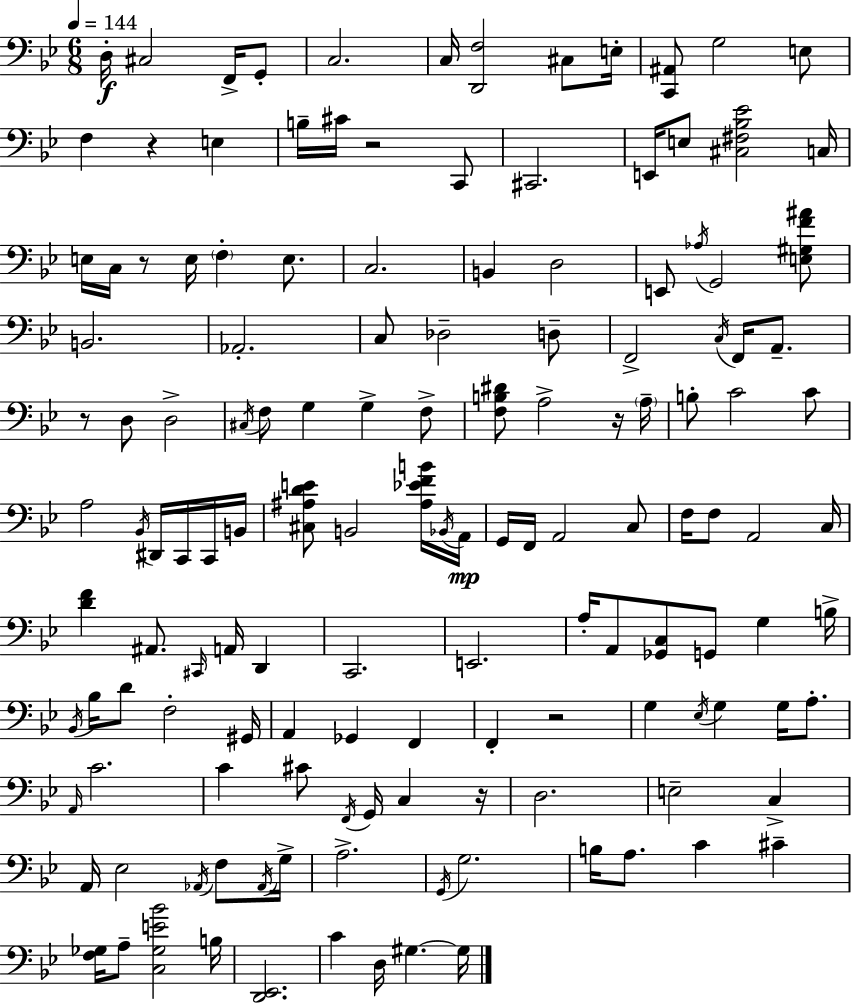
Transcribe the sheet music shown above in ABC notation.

X:1
T:
M:6/8
L:1/8
Q:1/4=144
K:Gm clef=bass
!f!.D,/2 ^C,4 !accent!F,,/2 .G,, | C,6 | C,/2 [D,,F,]4 ^C, .=E,/2 | [C,,^A,,] G,4 =E, |
F,2 z2 =E,2 | !tenuto!=B,/2 ^C/2 z4 =C,, | ^C,,6 | =E,,/2 =E, [^C,^F,B,_E]4 =C,/2 |
=E,/2 C,/2 z =E,/2 .F,2 =E,3/2 | C,6 | =B,,2 D,4 | =E,, {/_A,/2} G,,4 [=E,^G,F^A] |
=B,,6 | ._A,,6 | C, !tenuto!_D,4 !tenuto!=D, | !accent!F,,4 {/C,/2} F,,/2 !tenuto!A,,3/2 |
z D, !accent!D,4 | {/^C,/2} F, G,2 !accent!G,2 !accent!F, | [F,=B,^D] !accent!A,4 z/2 !tenuto!A,/2 | .=B, C4 C |
A,4 {/B,,/2} ^D,,/2 C,,/2 C,,/2 =B,,/2 | [^C,^A,D=E] =B,,4 [^A,_EF=B]/2 {/_B,,/2} !mp!=A,,/2 | G,,/2 F,,/2 A,,4 C, | F,/2 F, A,,4 C,/2 |
[DF]2 ^A,,3/2 {^C,,/2} =A,,/2 D,,2 | C,,6 | =E,,6 | .A,/2 A,, [_G,,C,] =G,, =G,2 !accent!=B,/2 |
{/B,,/2} B,/2 D .F,4 ^G,,/2 | A,,2 _G,,2 F,,2 | .F,,2 z4 | G,2 {/E,/2} G,2 G,/2 .A,3/2 |
{A,,/2} C6 | C2 ^C {/F,,/2} G,,/2 =C,2 z/2 | D,6 | !tenuto!=E,4 !accent!C,2 |
A,,/2 E,4 {/_A,,/2} F, {/_A,,/2} !accent!G,/2 | !accent!A,6 | {/G,,/2} G,6 | =B,/2 A,3/2 C2 !tenuto!^C2 |
[F,_G,]/2 !tenuto!A, [C,_G,=EB]4 =B,/2 | [D,,E,,]6 | C2 D,/2 ^G,3- ^G,/2 |]